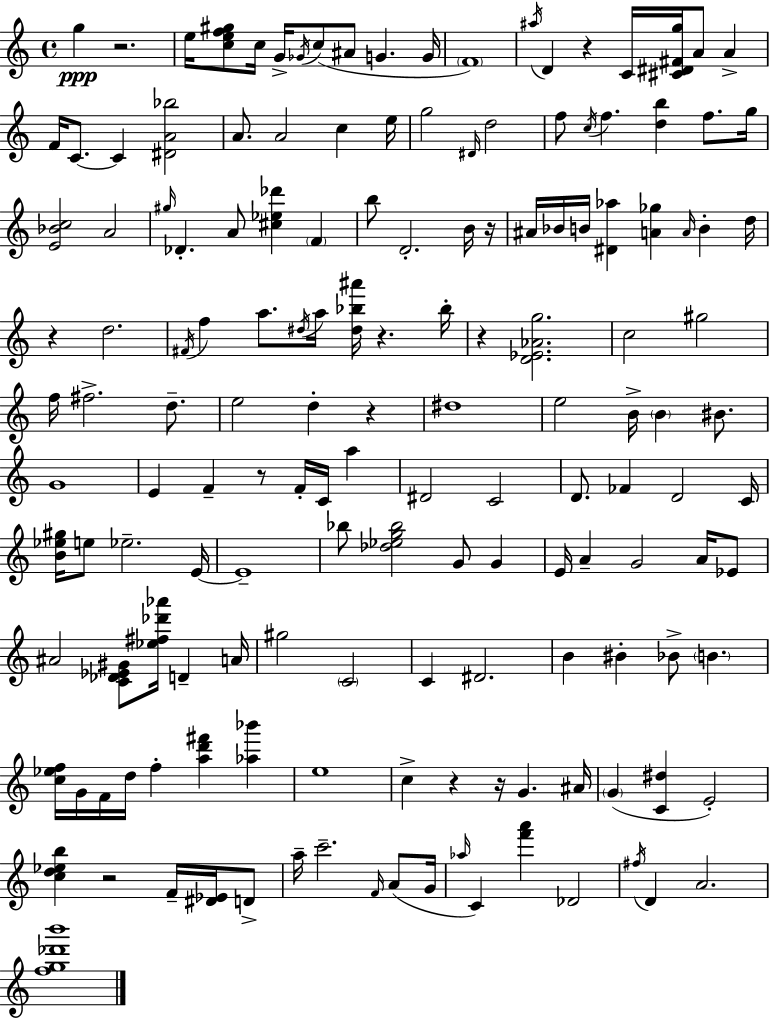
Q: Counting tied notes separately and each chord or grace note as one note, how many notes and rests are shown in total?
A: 154